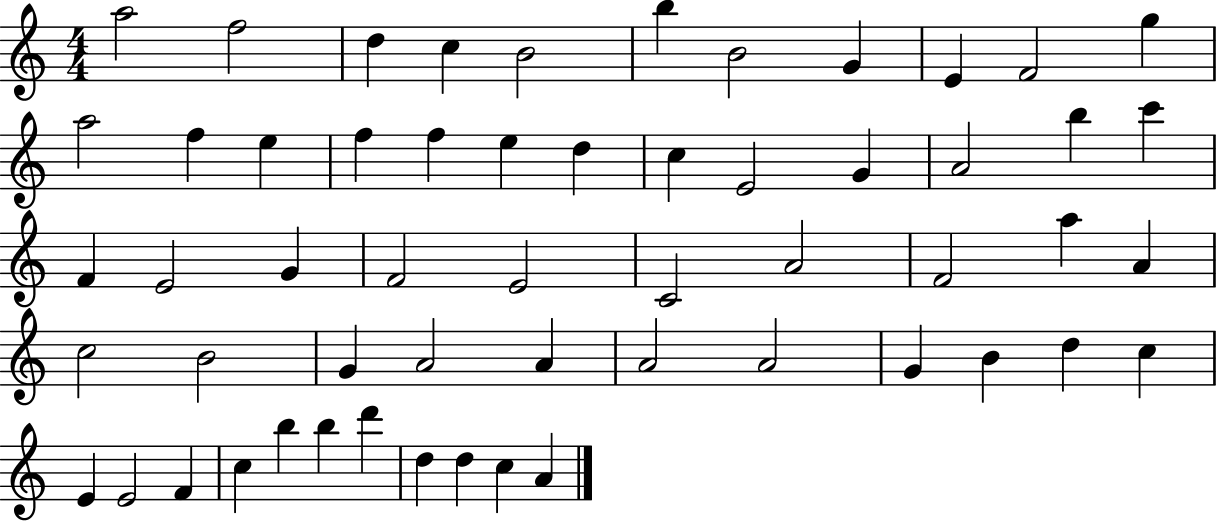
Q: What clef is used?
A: treble